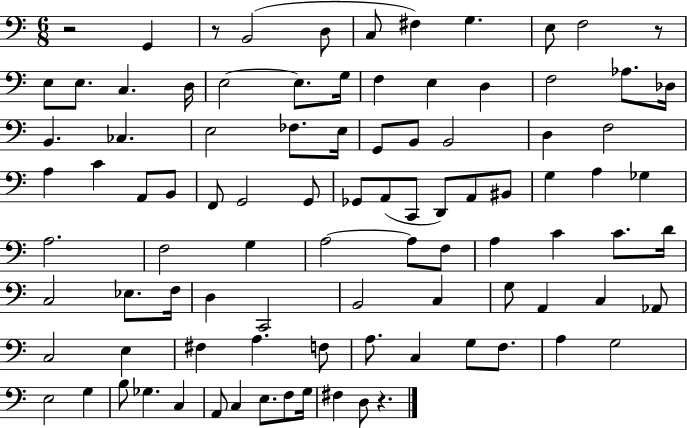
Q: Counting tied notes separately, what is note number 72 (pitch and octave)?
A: A3